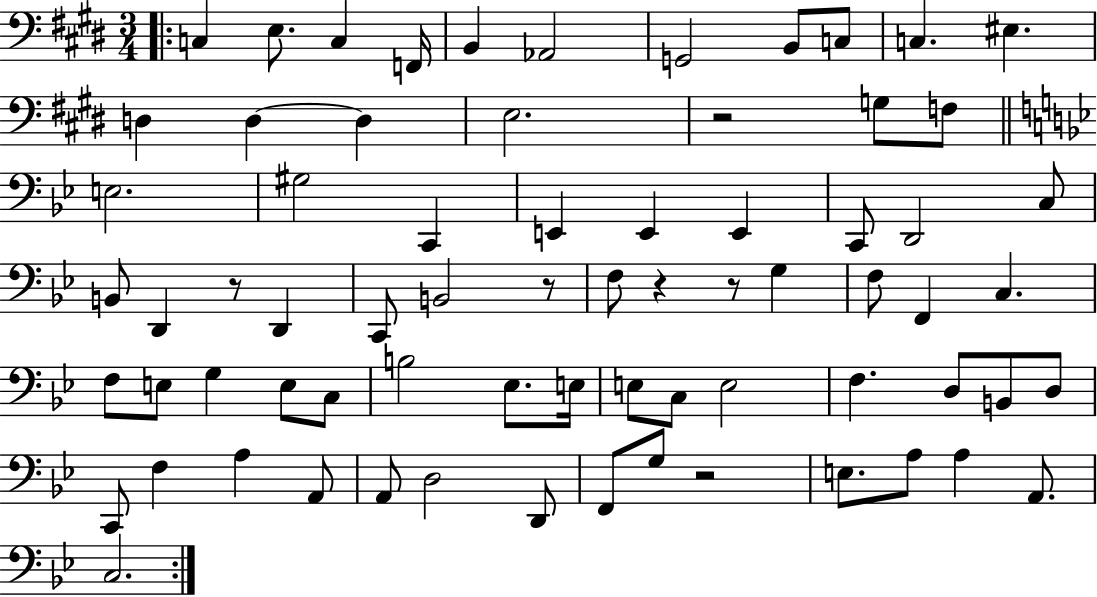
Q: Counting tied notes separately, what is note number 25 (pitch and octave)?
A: D2